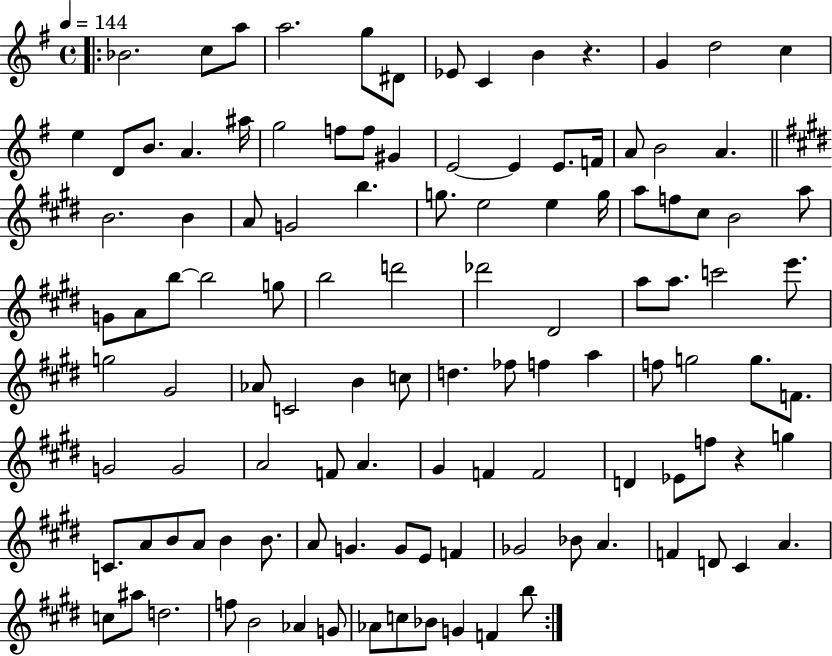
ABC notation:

X:1
T:
M:C
L:1/8
Q:1/4=144
K:G
|: _B6 c a | a6 g ^D | _E C2 B2 z3 | G2 d4 c2 |
e2 D B3/2 A3 ^a/2 | g4 =f =f ^G2 | E4- E2 E3/2 =F/2 | A B4 A3 ||
K:E
B6 B2 | A =G4 b3 | =g3/2 e4 e2 =g/2 | a =f c B4 a |
=G A b- b4 =g | b4 =d'4 | _d'4 ^D4 | a a3/2 =c'4 e'3/2 |
=g4 ^G4 | _A =C4 B2 =c | =d3 _f =f2 a2 | =f =g4 =g3/2 =F3/2 |
=G4 =G4 | A4 =F A3 | G2 =F2 =F4 | =D2 _E =f z2 =g2 |
=C3/2 A B A B2 B3/2 | A =G3 =G E =F2 | _G4 _B A3 | =F2 =D C2 A3 |
=c ^a =d6 | =f B4 _A2 =G | _A =c _B =G2 =F2 =b :|